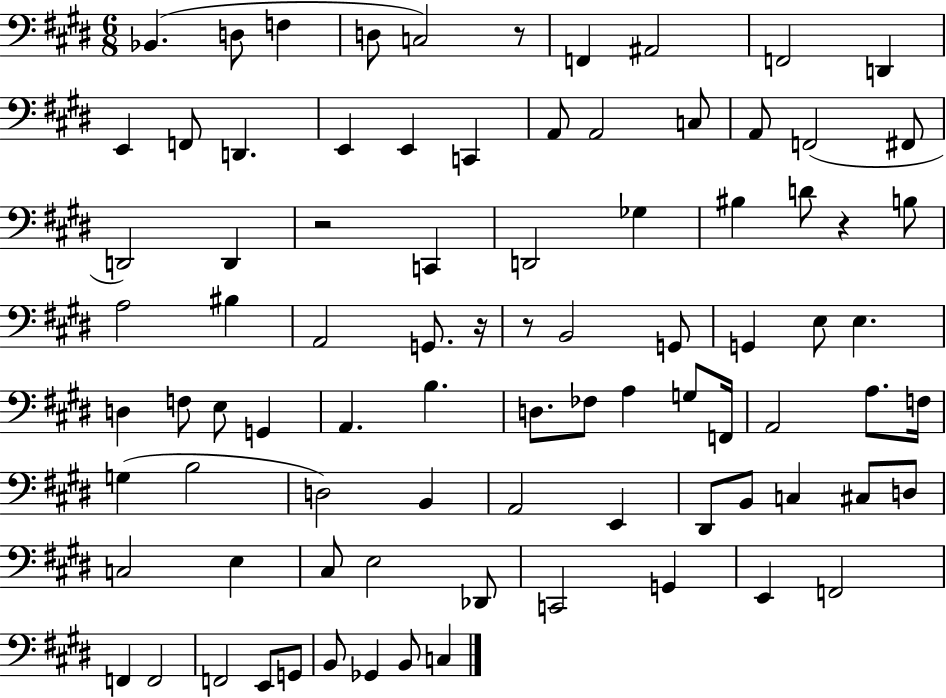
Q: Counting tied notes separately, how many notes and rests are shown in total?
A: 86